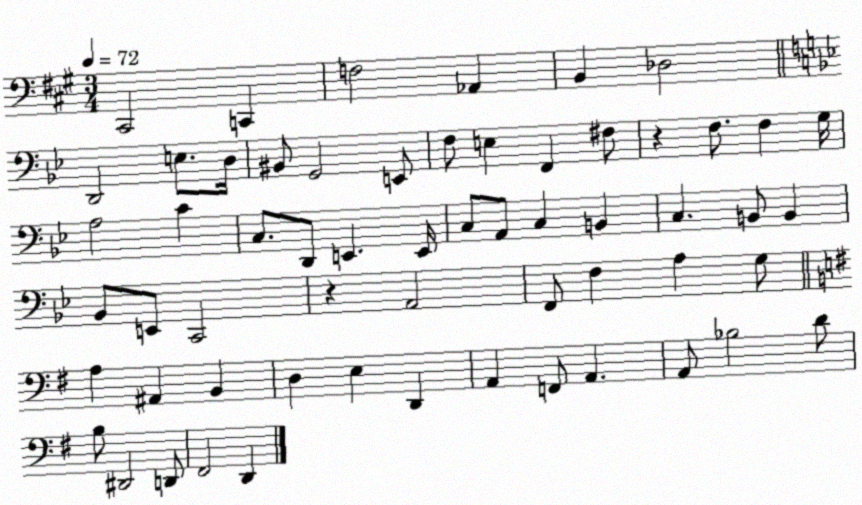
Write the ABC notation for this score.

X:1
T:
M:3/4
L:1/8
Q:1/4=72
K:A clef=bass
C,,4 =C,,2 | =F,4 _A,,2 | B,,2 _D,4 ||
K:Gm clef=bass
D,,4 =E,3/2 D,/2 | ^B,, G,,4 =E,, | F, =E,2 F,,2 ^F, | z2 F,3/2 F,2 G,/2 |
A,4 C2 | C,3/2 D,, =E,,3 =E,,/2 | C, A,, C,2 =B,,2 | C,3 =B,, =B,,2 |
B,, =E,, C,,4 | z2 A,,4 | F,, F,2 A,2 G, ||
K:G clef=bass
A,2 ^A,,2 B,,2 | D,2 E,2 D,,2 | A,,2 =F,, A,,3 | A,, _B,4 D |
B, ^D,,4 =D,, | F,,4 D,,2 |]